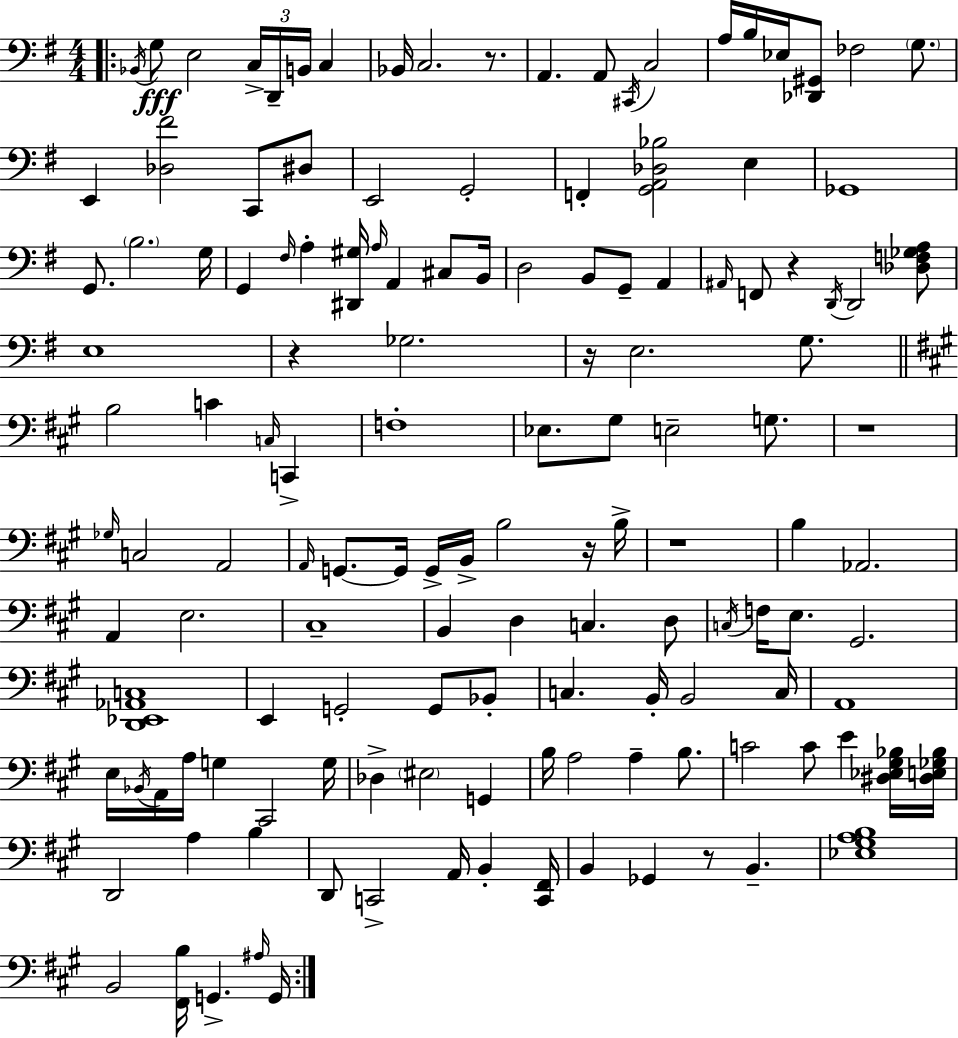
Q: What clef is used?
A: bass